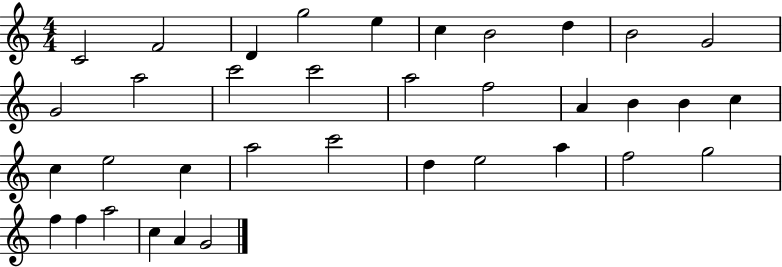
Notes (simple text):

C4/h F4/h D4/q G5/h E5/q C5/q B4/h D5/q B4/h G4/h G4/h A5/h C6/h C6/h A5/h F5/h A4/q B4/q B4/q C5/q C5/q E5/h C5/q A5/h C6/h D5/q E5/h A5/q F5/h G5/h F5/q F5/q A5/h C5/q A4/q G4/h